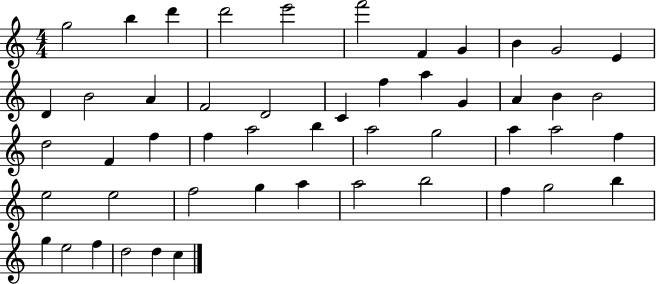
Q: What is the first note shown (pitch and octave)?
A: G5